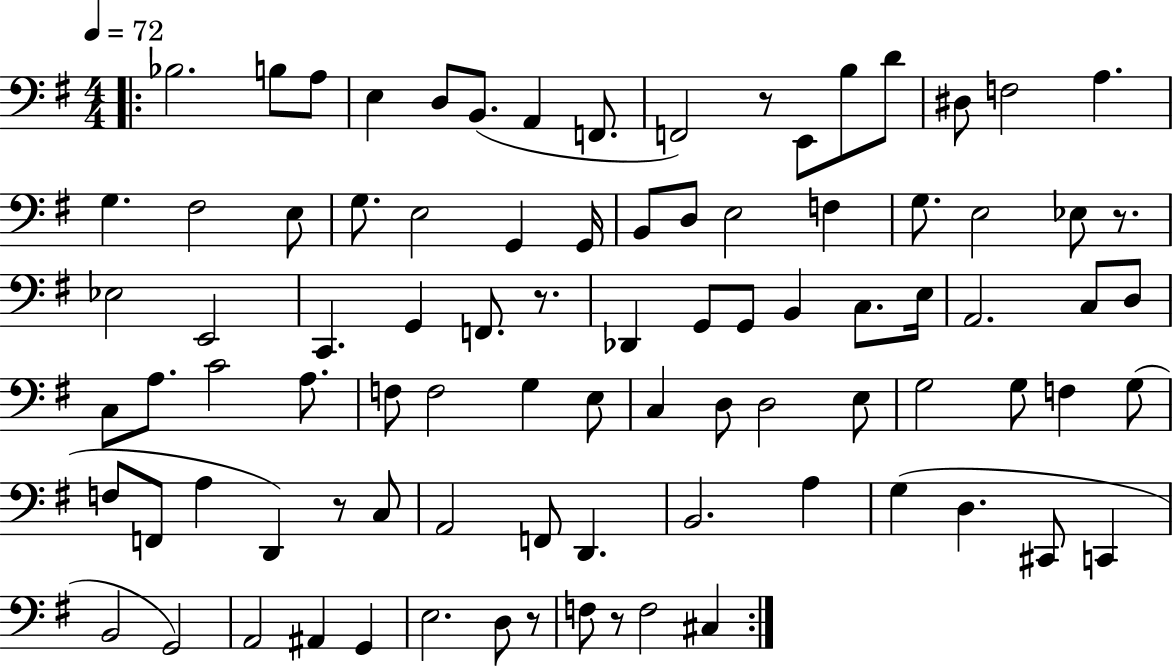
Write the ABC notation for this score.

X:1
T:
M:4/4
L:1/8
Q:1/4=72
K:G clef=bass
|: _B,6 =B, A, | E,2 D, (B,,3/2 A,,2 =F,,3/2 | =F,,4) z E,, B, D | ^D, =F,4 A,3 |
G,3 F,4 E, | G,3/2 E,4 G,,2 G,,/2 | B,, D, E,4 =F,2 | G,3/2 E,4 _E, z3/2 |
_E,4 =E,,4 | C,,3 G,,2 =F,,3/2 z3/2 | _D,,2 G,, G,, B,,2 C,3/2 E,/2 | A,,6 C, D, |
C, A,3/2 C4 A,3/2 | =F, =F,4 G,2 E, | C,2 D, D,4 E, | G,4 G, =F,2 (G, |
=F, =F,, A,2 D,,2) z C, | A,,4 =F,, D,,3 | B,,6 A,2 | (G,2 D,3 ^C,, =C,,2 |
B,,4 G,,4) | A,,4 ^A,,2 G,,2 | E,6 D, z | =F, z =F,4 ^C,2 :|